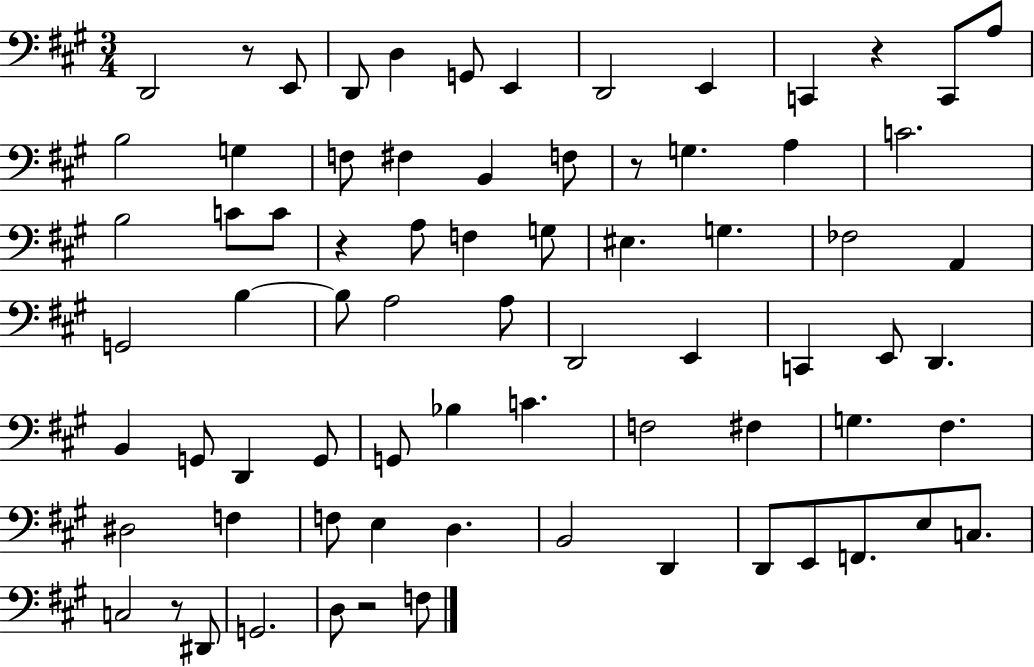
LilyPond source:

{
  \clef bass
  \numericTimeSignature
  \time 3/4
  \key a \major
  d,2 r8 e,8 | d,8 d4 g,8 e,4 | d,2 e,4 | c,4 r4 c,8 a8 | \break b2 g4 | f8 fis4 b,4 f8 | r8 g4. a4 | c'2. | \break b2 c'8 c'8 | r4 a8 f4 g8 | eis4. g4. | fes2 a,4 | \break g,2 b4~ | b8 a2 a8 | d,2 e,4 | c,4 e,8 d,4. | \break b,4 g,8 d,4 g,8 | g,8 bes4 c'4. | f2 fis4 | g4. fis4. | \break dis2 f4 | f8 e4 d4. | b,2 d,4 | d,8 e,8 f,8. e8 c8. | \break c2 r8 dis,8 | g,2. | d8 r2 f8 | \bar "|."
}